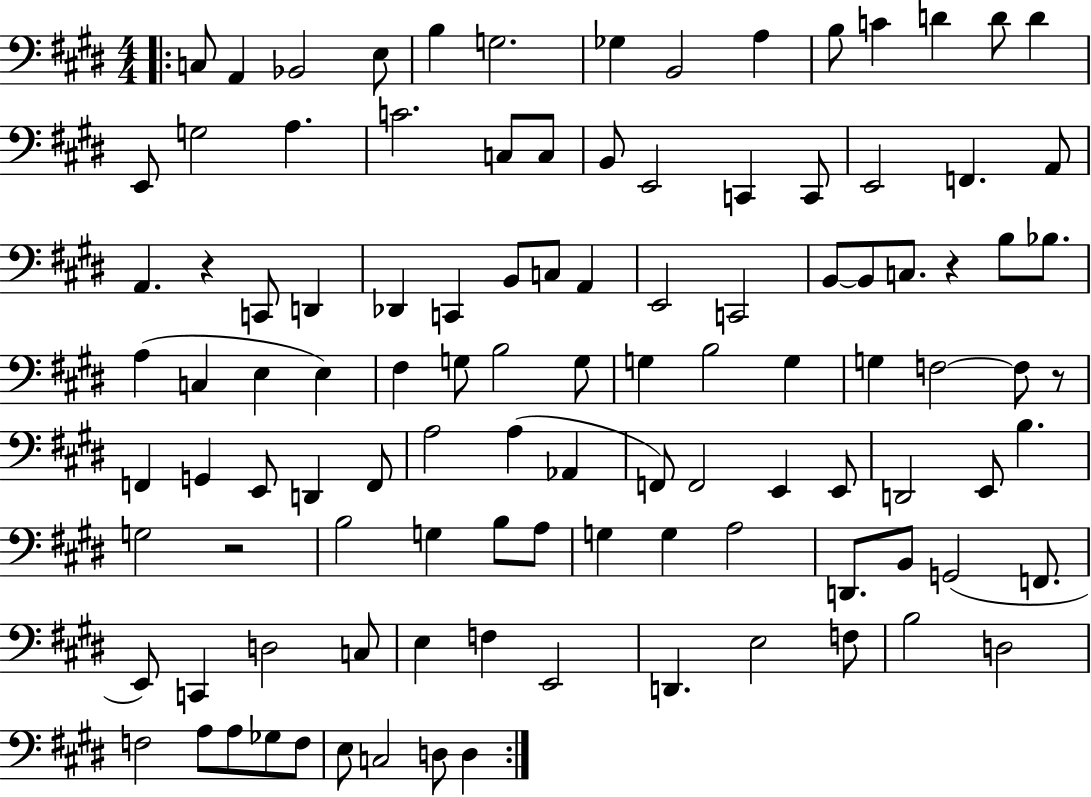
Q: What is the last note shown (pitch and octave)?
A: D3